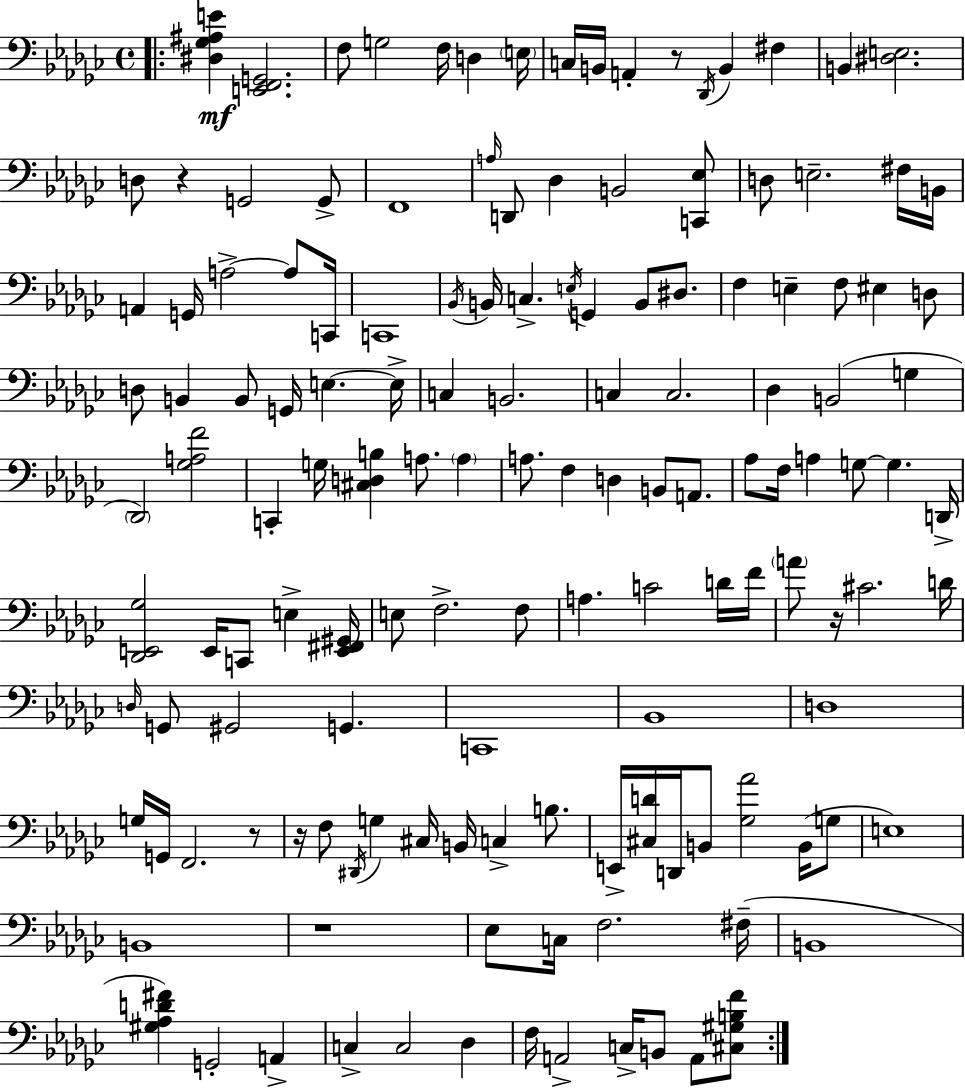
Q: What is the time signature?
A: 4/4